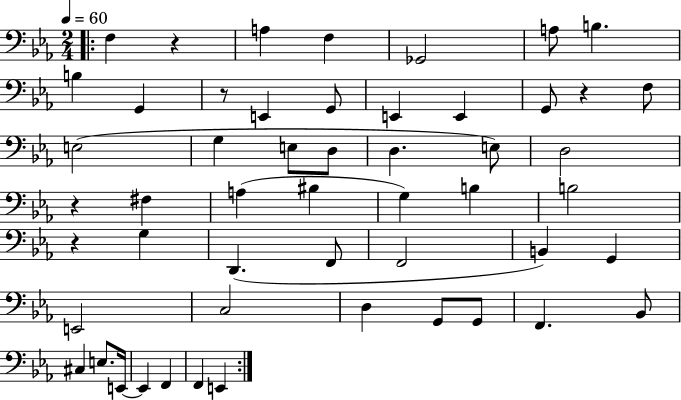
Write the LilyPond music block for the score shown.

{
  \clef bass
  \numericTimeSignature
  \time 2/4
  \key ees \major
  \tempo 4 = 60
  \repeat volta 2 { \bar ".|:" f4 r4 | a4 f4 | ges,2 | a8 b4. | \break b4 g,4 | r8 e,4 g,8 | e,4 e,4 | g,8 r4 f8 | \break e2( | g4 e8 d8 | d4. e8) | d2 | \break r4 fis4 | a4( bis4 | g4) b4 | b2 | \break r4 g4 | d,4.( f,8 | f,2 | b,4) g,4 | \break e,2 | c2 | d4 g,8 g,8 | f,4. bes,8 | \break cis4 e8. e,16~ | e,4 f,4 | f,4 e,4 | }
}